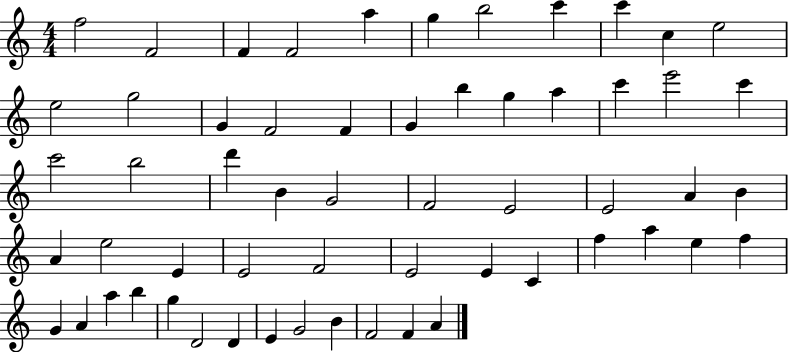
F5/h F4/h F4/q F4/h A5/q G5/q B5/h C6/q C6/q C5/q E5/h E5/h G5/h G4/q F4/h F4/q G4/q B5/q G5/q A5/q C6/q E6/h C6/q C6/h B5/h D6/q B4/q G4/h F4/h E4/h E4/h A4/q B4/q A4/q E5/h E4/q E4/h F4/h E4/h E4/q C4/q F5/q A5/q E5/q F5/q G4/q A4/q A5/q B5/q G5/q D4/h D4/q E4/q G4/h B4/q F4/h F4/q A4/q